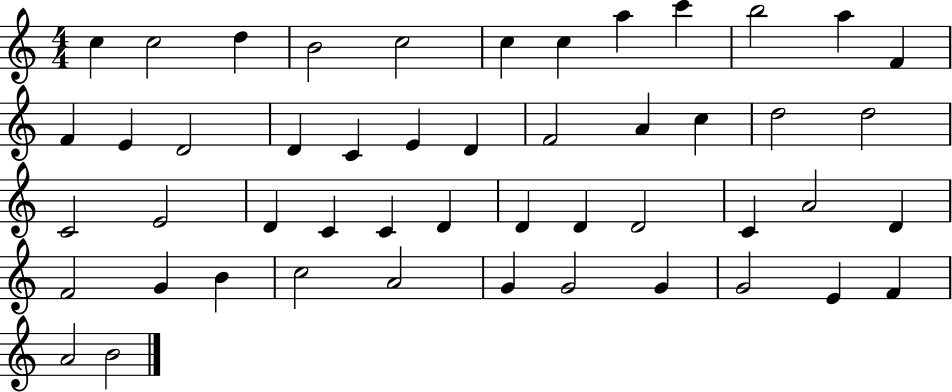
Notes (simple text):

C5/q C5/h D5/q B4/h C5/h C5/q C5/q A5/q C6/q B5/h A5/q F4/q F4/q E4/q D4/h D4/q C4/q E4/q D4/q F4/h A4/q C5/q D5/h D5/h C4/h E4/h D4/q C4/q C4/q D4/q D4/q D4/q D4/h C4/q A4/h D4/q F4/h G4/q B4/q C5/h A4/h G4/q G4/h G4/q G4/h E4/q F4/q A4/h B4/h